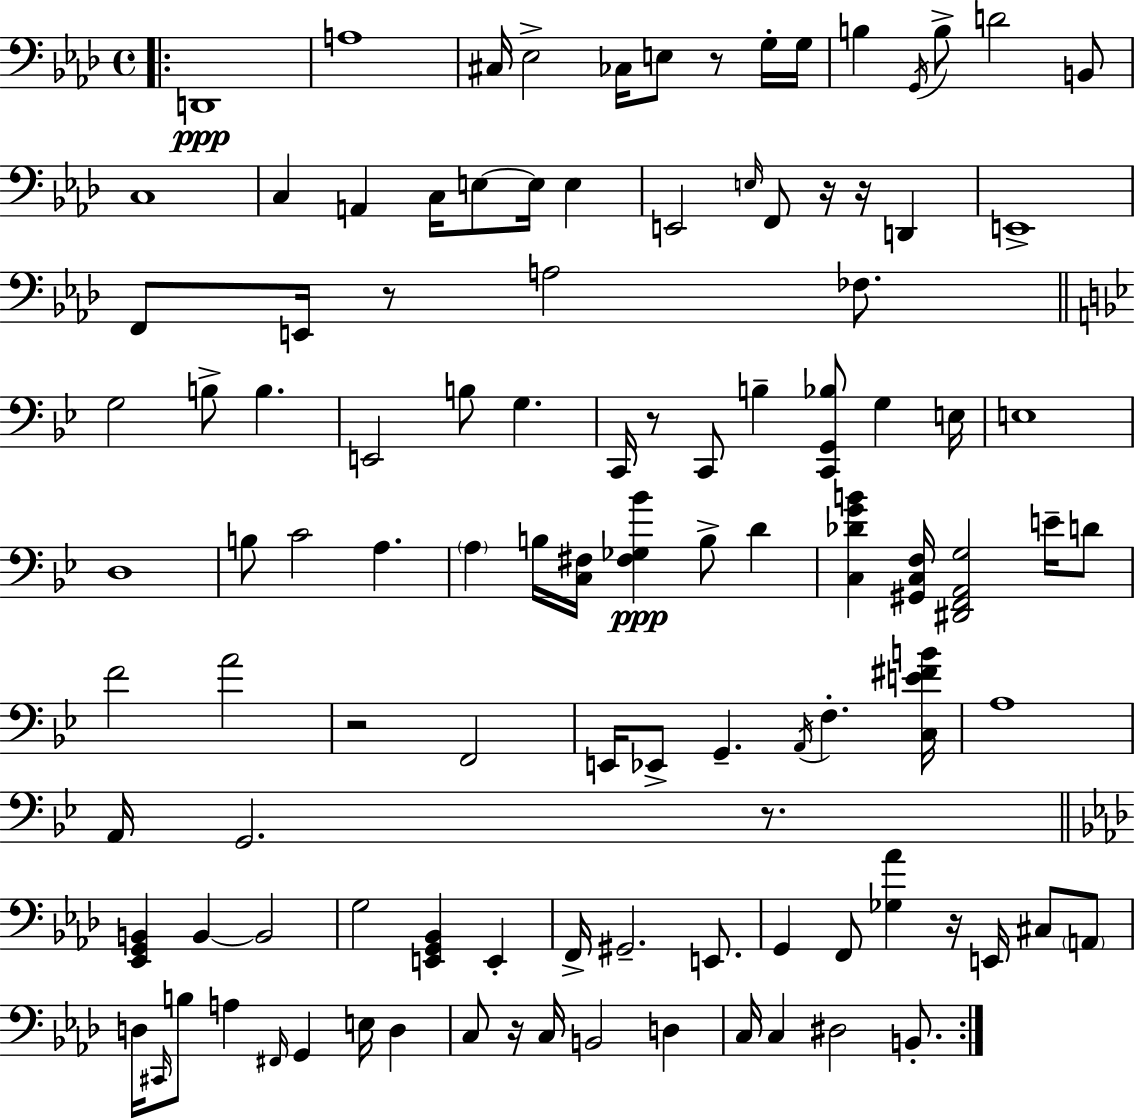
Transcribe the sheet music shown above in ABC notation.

X:1
T:
M:C
L:1/8
K:Ab clef=bass
|: !ppp!=D,,8 | =A,8 | ^C,/2 !accent!E,4 _C,/2 =E, z .G,/2 G,/2 | =B,2 {/G,,/2} !accent!=B, =D4 =B,, |
C,8 | C,2 =A,,2 C,/2 =E,- =E,/2 =E,2 | =E,,4 {=E,/2} F,, z/2 z/2 =D,,2 | !accent!=E,,8 |
F,, =E,,/2 z =A,4 _F,3/2 ||
K:Gm clef=bass
G,4 !accent!=B, =B,3 | =E,,4 =B, G,3 | C,,/2 z C,, !tenuto!=B,2 [C,,G,,_B,] G,2 =E,/2 | =E,8 |
D,8 | =B, C4 A,3 | A,2 =B,/2 [C,^F,]/2 !ppp![^F,_G,_B]2 !accent!=B, D2 | [C,_DG=B]2 [^G,,C,F,]/2 [^D,,F,,A,,=G,]4 !tenuto!=E/2 =D |
F4 A4 | z4 F,,4 | =E,,/2 !accent!_E,, !tenuto!G,,3 {/A,,/2} .F,3 [C,=E^F=B]/2 | A,8 |
A,,/2 G,,6 z3/2 ||
K:Fm clef=bass
[E,,G,,=B,,]2 =B,,2- =B,,4 | G,4 [=E,,G,,B,,]2 .=E,,2 | !accent!F,,/2 !tenuto!^G,,6 =E,,3/2 | G,,2 F,, [_G,A]2 z/2 =E,,/2 ^C, =A,, |
=D,/2 {^C,,/2} =B, =A,2 {^F,,/2} G,,2 =E,/2 =D,2 | C, z/2 C,/2 =B,,4 =D,2 | C,/2 C,2 ^D,4 .=B,,3/2 :|